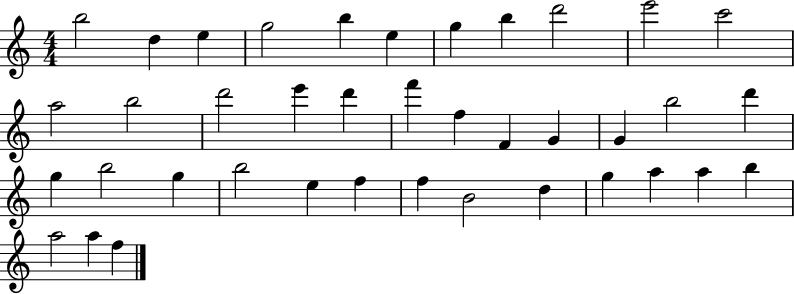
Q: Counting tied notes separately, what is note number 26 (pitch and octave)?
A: G5